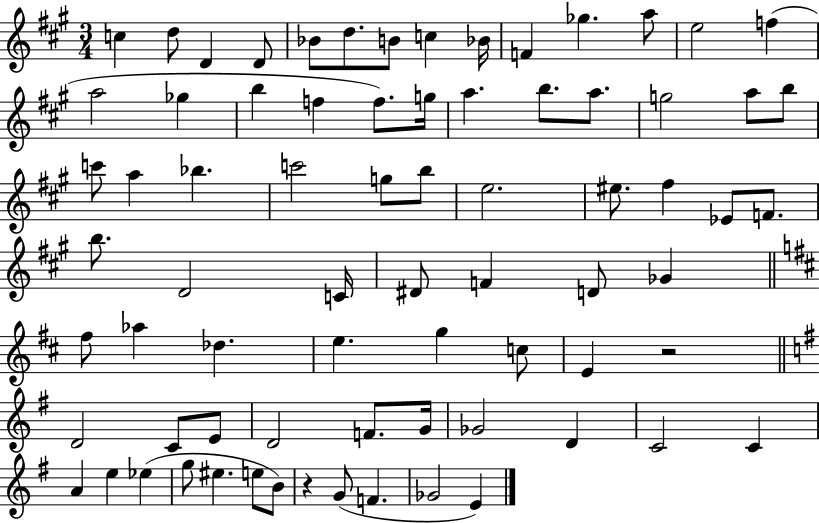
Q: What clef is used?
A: treble